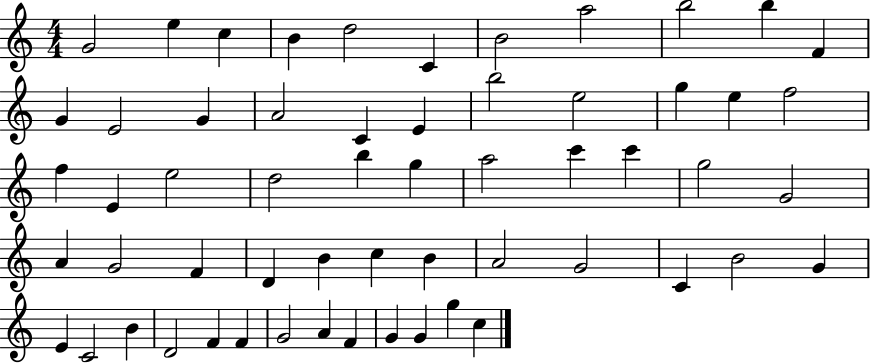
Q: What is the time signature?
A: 4/4